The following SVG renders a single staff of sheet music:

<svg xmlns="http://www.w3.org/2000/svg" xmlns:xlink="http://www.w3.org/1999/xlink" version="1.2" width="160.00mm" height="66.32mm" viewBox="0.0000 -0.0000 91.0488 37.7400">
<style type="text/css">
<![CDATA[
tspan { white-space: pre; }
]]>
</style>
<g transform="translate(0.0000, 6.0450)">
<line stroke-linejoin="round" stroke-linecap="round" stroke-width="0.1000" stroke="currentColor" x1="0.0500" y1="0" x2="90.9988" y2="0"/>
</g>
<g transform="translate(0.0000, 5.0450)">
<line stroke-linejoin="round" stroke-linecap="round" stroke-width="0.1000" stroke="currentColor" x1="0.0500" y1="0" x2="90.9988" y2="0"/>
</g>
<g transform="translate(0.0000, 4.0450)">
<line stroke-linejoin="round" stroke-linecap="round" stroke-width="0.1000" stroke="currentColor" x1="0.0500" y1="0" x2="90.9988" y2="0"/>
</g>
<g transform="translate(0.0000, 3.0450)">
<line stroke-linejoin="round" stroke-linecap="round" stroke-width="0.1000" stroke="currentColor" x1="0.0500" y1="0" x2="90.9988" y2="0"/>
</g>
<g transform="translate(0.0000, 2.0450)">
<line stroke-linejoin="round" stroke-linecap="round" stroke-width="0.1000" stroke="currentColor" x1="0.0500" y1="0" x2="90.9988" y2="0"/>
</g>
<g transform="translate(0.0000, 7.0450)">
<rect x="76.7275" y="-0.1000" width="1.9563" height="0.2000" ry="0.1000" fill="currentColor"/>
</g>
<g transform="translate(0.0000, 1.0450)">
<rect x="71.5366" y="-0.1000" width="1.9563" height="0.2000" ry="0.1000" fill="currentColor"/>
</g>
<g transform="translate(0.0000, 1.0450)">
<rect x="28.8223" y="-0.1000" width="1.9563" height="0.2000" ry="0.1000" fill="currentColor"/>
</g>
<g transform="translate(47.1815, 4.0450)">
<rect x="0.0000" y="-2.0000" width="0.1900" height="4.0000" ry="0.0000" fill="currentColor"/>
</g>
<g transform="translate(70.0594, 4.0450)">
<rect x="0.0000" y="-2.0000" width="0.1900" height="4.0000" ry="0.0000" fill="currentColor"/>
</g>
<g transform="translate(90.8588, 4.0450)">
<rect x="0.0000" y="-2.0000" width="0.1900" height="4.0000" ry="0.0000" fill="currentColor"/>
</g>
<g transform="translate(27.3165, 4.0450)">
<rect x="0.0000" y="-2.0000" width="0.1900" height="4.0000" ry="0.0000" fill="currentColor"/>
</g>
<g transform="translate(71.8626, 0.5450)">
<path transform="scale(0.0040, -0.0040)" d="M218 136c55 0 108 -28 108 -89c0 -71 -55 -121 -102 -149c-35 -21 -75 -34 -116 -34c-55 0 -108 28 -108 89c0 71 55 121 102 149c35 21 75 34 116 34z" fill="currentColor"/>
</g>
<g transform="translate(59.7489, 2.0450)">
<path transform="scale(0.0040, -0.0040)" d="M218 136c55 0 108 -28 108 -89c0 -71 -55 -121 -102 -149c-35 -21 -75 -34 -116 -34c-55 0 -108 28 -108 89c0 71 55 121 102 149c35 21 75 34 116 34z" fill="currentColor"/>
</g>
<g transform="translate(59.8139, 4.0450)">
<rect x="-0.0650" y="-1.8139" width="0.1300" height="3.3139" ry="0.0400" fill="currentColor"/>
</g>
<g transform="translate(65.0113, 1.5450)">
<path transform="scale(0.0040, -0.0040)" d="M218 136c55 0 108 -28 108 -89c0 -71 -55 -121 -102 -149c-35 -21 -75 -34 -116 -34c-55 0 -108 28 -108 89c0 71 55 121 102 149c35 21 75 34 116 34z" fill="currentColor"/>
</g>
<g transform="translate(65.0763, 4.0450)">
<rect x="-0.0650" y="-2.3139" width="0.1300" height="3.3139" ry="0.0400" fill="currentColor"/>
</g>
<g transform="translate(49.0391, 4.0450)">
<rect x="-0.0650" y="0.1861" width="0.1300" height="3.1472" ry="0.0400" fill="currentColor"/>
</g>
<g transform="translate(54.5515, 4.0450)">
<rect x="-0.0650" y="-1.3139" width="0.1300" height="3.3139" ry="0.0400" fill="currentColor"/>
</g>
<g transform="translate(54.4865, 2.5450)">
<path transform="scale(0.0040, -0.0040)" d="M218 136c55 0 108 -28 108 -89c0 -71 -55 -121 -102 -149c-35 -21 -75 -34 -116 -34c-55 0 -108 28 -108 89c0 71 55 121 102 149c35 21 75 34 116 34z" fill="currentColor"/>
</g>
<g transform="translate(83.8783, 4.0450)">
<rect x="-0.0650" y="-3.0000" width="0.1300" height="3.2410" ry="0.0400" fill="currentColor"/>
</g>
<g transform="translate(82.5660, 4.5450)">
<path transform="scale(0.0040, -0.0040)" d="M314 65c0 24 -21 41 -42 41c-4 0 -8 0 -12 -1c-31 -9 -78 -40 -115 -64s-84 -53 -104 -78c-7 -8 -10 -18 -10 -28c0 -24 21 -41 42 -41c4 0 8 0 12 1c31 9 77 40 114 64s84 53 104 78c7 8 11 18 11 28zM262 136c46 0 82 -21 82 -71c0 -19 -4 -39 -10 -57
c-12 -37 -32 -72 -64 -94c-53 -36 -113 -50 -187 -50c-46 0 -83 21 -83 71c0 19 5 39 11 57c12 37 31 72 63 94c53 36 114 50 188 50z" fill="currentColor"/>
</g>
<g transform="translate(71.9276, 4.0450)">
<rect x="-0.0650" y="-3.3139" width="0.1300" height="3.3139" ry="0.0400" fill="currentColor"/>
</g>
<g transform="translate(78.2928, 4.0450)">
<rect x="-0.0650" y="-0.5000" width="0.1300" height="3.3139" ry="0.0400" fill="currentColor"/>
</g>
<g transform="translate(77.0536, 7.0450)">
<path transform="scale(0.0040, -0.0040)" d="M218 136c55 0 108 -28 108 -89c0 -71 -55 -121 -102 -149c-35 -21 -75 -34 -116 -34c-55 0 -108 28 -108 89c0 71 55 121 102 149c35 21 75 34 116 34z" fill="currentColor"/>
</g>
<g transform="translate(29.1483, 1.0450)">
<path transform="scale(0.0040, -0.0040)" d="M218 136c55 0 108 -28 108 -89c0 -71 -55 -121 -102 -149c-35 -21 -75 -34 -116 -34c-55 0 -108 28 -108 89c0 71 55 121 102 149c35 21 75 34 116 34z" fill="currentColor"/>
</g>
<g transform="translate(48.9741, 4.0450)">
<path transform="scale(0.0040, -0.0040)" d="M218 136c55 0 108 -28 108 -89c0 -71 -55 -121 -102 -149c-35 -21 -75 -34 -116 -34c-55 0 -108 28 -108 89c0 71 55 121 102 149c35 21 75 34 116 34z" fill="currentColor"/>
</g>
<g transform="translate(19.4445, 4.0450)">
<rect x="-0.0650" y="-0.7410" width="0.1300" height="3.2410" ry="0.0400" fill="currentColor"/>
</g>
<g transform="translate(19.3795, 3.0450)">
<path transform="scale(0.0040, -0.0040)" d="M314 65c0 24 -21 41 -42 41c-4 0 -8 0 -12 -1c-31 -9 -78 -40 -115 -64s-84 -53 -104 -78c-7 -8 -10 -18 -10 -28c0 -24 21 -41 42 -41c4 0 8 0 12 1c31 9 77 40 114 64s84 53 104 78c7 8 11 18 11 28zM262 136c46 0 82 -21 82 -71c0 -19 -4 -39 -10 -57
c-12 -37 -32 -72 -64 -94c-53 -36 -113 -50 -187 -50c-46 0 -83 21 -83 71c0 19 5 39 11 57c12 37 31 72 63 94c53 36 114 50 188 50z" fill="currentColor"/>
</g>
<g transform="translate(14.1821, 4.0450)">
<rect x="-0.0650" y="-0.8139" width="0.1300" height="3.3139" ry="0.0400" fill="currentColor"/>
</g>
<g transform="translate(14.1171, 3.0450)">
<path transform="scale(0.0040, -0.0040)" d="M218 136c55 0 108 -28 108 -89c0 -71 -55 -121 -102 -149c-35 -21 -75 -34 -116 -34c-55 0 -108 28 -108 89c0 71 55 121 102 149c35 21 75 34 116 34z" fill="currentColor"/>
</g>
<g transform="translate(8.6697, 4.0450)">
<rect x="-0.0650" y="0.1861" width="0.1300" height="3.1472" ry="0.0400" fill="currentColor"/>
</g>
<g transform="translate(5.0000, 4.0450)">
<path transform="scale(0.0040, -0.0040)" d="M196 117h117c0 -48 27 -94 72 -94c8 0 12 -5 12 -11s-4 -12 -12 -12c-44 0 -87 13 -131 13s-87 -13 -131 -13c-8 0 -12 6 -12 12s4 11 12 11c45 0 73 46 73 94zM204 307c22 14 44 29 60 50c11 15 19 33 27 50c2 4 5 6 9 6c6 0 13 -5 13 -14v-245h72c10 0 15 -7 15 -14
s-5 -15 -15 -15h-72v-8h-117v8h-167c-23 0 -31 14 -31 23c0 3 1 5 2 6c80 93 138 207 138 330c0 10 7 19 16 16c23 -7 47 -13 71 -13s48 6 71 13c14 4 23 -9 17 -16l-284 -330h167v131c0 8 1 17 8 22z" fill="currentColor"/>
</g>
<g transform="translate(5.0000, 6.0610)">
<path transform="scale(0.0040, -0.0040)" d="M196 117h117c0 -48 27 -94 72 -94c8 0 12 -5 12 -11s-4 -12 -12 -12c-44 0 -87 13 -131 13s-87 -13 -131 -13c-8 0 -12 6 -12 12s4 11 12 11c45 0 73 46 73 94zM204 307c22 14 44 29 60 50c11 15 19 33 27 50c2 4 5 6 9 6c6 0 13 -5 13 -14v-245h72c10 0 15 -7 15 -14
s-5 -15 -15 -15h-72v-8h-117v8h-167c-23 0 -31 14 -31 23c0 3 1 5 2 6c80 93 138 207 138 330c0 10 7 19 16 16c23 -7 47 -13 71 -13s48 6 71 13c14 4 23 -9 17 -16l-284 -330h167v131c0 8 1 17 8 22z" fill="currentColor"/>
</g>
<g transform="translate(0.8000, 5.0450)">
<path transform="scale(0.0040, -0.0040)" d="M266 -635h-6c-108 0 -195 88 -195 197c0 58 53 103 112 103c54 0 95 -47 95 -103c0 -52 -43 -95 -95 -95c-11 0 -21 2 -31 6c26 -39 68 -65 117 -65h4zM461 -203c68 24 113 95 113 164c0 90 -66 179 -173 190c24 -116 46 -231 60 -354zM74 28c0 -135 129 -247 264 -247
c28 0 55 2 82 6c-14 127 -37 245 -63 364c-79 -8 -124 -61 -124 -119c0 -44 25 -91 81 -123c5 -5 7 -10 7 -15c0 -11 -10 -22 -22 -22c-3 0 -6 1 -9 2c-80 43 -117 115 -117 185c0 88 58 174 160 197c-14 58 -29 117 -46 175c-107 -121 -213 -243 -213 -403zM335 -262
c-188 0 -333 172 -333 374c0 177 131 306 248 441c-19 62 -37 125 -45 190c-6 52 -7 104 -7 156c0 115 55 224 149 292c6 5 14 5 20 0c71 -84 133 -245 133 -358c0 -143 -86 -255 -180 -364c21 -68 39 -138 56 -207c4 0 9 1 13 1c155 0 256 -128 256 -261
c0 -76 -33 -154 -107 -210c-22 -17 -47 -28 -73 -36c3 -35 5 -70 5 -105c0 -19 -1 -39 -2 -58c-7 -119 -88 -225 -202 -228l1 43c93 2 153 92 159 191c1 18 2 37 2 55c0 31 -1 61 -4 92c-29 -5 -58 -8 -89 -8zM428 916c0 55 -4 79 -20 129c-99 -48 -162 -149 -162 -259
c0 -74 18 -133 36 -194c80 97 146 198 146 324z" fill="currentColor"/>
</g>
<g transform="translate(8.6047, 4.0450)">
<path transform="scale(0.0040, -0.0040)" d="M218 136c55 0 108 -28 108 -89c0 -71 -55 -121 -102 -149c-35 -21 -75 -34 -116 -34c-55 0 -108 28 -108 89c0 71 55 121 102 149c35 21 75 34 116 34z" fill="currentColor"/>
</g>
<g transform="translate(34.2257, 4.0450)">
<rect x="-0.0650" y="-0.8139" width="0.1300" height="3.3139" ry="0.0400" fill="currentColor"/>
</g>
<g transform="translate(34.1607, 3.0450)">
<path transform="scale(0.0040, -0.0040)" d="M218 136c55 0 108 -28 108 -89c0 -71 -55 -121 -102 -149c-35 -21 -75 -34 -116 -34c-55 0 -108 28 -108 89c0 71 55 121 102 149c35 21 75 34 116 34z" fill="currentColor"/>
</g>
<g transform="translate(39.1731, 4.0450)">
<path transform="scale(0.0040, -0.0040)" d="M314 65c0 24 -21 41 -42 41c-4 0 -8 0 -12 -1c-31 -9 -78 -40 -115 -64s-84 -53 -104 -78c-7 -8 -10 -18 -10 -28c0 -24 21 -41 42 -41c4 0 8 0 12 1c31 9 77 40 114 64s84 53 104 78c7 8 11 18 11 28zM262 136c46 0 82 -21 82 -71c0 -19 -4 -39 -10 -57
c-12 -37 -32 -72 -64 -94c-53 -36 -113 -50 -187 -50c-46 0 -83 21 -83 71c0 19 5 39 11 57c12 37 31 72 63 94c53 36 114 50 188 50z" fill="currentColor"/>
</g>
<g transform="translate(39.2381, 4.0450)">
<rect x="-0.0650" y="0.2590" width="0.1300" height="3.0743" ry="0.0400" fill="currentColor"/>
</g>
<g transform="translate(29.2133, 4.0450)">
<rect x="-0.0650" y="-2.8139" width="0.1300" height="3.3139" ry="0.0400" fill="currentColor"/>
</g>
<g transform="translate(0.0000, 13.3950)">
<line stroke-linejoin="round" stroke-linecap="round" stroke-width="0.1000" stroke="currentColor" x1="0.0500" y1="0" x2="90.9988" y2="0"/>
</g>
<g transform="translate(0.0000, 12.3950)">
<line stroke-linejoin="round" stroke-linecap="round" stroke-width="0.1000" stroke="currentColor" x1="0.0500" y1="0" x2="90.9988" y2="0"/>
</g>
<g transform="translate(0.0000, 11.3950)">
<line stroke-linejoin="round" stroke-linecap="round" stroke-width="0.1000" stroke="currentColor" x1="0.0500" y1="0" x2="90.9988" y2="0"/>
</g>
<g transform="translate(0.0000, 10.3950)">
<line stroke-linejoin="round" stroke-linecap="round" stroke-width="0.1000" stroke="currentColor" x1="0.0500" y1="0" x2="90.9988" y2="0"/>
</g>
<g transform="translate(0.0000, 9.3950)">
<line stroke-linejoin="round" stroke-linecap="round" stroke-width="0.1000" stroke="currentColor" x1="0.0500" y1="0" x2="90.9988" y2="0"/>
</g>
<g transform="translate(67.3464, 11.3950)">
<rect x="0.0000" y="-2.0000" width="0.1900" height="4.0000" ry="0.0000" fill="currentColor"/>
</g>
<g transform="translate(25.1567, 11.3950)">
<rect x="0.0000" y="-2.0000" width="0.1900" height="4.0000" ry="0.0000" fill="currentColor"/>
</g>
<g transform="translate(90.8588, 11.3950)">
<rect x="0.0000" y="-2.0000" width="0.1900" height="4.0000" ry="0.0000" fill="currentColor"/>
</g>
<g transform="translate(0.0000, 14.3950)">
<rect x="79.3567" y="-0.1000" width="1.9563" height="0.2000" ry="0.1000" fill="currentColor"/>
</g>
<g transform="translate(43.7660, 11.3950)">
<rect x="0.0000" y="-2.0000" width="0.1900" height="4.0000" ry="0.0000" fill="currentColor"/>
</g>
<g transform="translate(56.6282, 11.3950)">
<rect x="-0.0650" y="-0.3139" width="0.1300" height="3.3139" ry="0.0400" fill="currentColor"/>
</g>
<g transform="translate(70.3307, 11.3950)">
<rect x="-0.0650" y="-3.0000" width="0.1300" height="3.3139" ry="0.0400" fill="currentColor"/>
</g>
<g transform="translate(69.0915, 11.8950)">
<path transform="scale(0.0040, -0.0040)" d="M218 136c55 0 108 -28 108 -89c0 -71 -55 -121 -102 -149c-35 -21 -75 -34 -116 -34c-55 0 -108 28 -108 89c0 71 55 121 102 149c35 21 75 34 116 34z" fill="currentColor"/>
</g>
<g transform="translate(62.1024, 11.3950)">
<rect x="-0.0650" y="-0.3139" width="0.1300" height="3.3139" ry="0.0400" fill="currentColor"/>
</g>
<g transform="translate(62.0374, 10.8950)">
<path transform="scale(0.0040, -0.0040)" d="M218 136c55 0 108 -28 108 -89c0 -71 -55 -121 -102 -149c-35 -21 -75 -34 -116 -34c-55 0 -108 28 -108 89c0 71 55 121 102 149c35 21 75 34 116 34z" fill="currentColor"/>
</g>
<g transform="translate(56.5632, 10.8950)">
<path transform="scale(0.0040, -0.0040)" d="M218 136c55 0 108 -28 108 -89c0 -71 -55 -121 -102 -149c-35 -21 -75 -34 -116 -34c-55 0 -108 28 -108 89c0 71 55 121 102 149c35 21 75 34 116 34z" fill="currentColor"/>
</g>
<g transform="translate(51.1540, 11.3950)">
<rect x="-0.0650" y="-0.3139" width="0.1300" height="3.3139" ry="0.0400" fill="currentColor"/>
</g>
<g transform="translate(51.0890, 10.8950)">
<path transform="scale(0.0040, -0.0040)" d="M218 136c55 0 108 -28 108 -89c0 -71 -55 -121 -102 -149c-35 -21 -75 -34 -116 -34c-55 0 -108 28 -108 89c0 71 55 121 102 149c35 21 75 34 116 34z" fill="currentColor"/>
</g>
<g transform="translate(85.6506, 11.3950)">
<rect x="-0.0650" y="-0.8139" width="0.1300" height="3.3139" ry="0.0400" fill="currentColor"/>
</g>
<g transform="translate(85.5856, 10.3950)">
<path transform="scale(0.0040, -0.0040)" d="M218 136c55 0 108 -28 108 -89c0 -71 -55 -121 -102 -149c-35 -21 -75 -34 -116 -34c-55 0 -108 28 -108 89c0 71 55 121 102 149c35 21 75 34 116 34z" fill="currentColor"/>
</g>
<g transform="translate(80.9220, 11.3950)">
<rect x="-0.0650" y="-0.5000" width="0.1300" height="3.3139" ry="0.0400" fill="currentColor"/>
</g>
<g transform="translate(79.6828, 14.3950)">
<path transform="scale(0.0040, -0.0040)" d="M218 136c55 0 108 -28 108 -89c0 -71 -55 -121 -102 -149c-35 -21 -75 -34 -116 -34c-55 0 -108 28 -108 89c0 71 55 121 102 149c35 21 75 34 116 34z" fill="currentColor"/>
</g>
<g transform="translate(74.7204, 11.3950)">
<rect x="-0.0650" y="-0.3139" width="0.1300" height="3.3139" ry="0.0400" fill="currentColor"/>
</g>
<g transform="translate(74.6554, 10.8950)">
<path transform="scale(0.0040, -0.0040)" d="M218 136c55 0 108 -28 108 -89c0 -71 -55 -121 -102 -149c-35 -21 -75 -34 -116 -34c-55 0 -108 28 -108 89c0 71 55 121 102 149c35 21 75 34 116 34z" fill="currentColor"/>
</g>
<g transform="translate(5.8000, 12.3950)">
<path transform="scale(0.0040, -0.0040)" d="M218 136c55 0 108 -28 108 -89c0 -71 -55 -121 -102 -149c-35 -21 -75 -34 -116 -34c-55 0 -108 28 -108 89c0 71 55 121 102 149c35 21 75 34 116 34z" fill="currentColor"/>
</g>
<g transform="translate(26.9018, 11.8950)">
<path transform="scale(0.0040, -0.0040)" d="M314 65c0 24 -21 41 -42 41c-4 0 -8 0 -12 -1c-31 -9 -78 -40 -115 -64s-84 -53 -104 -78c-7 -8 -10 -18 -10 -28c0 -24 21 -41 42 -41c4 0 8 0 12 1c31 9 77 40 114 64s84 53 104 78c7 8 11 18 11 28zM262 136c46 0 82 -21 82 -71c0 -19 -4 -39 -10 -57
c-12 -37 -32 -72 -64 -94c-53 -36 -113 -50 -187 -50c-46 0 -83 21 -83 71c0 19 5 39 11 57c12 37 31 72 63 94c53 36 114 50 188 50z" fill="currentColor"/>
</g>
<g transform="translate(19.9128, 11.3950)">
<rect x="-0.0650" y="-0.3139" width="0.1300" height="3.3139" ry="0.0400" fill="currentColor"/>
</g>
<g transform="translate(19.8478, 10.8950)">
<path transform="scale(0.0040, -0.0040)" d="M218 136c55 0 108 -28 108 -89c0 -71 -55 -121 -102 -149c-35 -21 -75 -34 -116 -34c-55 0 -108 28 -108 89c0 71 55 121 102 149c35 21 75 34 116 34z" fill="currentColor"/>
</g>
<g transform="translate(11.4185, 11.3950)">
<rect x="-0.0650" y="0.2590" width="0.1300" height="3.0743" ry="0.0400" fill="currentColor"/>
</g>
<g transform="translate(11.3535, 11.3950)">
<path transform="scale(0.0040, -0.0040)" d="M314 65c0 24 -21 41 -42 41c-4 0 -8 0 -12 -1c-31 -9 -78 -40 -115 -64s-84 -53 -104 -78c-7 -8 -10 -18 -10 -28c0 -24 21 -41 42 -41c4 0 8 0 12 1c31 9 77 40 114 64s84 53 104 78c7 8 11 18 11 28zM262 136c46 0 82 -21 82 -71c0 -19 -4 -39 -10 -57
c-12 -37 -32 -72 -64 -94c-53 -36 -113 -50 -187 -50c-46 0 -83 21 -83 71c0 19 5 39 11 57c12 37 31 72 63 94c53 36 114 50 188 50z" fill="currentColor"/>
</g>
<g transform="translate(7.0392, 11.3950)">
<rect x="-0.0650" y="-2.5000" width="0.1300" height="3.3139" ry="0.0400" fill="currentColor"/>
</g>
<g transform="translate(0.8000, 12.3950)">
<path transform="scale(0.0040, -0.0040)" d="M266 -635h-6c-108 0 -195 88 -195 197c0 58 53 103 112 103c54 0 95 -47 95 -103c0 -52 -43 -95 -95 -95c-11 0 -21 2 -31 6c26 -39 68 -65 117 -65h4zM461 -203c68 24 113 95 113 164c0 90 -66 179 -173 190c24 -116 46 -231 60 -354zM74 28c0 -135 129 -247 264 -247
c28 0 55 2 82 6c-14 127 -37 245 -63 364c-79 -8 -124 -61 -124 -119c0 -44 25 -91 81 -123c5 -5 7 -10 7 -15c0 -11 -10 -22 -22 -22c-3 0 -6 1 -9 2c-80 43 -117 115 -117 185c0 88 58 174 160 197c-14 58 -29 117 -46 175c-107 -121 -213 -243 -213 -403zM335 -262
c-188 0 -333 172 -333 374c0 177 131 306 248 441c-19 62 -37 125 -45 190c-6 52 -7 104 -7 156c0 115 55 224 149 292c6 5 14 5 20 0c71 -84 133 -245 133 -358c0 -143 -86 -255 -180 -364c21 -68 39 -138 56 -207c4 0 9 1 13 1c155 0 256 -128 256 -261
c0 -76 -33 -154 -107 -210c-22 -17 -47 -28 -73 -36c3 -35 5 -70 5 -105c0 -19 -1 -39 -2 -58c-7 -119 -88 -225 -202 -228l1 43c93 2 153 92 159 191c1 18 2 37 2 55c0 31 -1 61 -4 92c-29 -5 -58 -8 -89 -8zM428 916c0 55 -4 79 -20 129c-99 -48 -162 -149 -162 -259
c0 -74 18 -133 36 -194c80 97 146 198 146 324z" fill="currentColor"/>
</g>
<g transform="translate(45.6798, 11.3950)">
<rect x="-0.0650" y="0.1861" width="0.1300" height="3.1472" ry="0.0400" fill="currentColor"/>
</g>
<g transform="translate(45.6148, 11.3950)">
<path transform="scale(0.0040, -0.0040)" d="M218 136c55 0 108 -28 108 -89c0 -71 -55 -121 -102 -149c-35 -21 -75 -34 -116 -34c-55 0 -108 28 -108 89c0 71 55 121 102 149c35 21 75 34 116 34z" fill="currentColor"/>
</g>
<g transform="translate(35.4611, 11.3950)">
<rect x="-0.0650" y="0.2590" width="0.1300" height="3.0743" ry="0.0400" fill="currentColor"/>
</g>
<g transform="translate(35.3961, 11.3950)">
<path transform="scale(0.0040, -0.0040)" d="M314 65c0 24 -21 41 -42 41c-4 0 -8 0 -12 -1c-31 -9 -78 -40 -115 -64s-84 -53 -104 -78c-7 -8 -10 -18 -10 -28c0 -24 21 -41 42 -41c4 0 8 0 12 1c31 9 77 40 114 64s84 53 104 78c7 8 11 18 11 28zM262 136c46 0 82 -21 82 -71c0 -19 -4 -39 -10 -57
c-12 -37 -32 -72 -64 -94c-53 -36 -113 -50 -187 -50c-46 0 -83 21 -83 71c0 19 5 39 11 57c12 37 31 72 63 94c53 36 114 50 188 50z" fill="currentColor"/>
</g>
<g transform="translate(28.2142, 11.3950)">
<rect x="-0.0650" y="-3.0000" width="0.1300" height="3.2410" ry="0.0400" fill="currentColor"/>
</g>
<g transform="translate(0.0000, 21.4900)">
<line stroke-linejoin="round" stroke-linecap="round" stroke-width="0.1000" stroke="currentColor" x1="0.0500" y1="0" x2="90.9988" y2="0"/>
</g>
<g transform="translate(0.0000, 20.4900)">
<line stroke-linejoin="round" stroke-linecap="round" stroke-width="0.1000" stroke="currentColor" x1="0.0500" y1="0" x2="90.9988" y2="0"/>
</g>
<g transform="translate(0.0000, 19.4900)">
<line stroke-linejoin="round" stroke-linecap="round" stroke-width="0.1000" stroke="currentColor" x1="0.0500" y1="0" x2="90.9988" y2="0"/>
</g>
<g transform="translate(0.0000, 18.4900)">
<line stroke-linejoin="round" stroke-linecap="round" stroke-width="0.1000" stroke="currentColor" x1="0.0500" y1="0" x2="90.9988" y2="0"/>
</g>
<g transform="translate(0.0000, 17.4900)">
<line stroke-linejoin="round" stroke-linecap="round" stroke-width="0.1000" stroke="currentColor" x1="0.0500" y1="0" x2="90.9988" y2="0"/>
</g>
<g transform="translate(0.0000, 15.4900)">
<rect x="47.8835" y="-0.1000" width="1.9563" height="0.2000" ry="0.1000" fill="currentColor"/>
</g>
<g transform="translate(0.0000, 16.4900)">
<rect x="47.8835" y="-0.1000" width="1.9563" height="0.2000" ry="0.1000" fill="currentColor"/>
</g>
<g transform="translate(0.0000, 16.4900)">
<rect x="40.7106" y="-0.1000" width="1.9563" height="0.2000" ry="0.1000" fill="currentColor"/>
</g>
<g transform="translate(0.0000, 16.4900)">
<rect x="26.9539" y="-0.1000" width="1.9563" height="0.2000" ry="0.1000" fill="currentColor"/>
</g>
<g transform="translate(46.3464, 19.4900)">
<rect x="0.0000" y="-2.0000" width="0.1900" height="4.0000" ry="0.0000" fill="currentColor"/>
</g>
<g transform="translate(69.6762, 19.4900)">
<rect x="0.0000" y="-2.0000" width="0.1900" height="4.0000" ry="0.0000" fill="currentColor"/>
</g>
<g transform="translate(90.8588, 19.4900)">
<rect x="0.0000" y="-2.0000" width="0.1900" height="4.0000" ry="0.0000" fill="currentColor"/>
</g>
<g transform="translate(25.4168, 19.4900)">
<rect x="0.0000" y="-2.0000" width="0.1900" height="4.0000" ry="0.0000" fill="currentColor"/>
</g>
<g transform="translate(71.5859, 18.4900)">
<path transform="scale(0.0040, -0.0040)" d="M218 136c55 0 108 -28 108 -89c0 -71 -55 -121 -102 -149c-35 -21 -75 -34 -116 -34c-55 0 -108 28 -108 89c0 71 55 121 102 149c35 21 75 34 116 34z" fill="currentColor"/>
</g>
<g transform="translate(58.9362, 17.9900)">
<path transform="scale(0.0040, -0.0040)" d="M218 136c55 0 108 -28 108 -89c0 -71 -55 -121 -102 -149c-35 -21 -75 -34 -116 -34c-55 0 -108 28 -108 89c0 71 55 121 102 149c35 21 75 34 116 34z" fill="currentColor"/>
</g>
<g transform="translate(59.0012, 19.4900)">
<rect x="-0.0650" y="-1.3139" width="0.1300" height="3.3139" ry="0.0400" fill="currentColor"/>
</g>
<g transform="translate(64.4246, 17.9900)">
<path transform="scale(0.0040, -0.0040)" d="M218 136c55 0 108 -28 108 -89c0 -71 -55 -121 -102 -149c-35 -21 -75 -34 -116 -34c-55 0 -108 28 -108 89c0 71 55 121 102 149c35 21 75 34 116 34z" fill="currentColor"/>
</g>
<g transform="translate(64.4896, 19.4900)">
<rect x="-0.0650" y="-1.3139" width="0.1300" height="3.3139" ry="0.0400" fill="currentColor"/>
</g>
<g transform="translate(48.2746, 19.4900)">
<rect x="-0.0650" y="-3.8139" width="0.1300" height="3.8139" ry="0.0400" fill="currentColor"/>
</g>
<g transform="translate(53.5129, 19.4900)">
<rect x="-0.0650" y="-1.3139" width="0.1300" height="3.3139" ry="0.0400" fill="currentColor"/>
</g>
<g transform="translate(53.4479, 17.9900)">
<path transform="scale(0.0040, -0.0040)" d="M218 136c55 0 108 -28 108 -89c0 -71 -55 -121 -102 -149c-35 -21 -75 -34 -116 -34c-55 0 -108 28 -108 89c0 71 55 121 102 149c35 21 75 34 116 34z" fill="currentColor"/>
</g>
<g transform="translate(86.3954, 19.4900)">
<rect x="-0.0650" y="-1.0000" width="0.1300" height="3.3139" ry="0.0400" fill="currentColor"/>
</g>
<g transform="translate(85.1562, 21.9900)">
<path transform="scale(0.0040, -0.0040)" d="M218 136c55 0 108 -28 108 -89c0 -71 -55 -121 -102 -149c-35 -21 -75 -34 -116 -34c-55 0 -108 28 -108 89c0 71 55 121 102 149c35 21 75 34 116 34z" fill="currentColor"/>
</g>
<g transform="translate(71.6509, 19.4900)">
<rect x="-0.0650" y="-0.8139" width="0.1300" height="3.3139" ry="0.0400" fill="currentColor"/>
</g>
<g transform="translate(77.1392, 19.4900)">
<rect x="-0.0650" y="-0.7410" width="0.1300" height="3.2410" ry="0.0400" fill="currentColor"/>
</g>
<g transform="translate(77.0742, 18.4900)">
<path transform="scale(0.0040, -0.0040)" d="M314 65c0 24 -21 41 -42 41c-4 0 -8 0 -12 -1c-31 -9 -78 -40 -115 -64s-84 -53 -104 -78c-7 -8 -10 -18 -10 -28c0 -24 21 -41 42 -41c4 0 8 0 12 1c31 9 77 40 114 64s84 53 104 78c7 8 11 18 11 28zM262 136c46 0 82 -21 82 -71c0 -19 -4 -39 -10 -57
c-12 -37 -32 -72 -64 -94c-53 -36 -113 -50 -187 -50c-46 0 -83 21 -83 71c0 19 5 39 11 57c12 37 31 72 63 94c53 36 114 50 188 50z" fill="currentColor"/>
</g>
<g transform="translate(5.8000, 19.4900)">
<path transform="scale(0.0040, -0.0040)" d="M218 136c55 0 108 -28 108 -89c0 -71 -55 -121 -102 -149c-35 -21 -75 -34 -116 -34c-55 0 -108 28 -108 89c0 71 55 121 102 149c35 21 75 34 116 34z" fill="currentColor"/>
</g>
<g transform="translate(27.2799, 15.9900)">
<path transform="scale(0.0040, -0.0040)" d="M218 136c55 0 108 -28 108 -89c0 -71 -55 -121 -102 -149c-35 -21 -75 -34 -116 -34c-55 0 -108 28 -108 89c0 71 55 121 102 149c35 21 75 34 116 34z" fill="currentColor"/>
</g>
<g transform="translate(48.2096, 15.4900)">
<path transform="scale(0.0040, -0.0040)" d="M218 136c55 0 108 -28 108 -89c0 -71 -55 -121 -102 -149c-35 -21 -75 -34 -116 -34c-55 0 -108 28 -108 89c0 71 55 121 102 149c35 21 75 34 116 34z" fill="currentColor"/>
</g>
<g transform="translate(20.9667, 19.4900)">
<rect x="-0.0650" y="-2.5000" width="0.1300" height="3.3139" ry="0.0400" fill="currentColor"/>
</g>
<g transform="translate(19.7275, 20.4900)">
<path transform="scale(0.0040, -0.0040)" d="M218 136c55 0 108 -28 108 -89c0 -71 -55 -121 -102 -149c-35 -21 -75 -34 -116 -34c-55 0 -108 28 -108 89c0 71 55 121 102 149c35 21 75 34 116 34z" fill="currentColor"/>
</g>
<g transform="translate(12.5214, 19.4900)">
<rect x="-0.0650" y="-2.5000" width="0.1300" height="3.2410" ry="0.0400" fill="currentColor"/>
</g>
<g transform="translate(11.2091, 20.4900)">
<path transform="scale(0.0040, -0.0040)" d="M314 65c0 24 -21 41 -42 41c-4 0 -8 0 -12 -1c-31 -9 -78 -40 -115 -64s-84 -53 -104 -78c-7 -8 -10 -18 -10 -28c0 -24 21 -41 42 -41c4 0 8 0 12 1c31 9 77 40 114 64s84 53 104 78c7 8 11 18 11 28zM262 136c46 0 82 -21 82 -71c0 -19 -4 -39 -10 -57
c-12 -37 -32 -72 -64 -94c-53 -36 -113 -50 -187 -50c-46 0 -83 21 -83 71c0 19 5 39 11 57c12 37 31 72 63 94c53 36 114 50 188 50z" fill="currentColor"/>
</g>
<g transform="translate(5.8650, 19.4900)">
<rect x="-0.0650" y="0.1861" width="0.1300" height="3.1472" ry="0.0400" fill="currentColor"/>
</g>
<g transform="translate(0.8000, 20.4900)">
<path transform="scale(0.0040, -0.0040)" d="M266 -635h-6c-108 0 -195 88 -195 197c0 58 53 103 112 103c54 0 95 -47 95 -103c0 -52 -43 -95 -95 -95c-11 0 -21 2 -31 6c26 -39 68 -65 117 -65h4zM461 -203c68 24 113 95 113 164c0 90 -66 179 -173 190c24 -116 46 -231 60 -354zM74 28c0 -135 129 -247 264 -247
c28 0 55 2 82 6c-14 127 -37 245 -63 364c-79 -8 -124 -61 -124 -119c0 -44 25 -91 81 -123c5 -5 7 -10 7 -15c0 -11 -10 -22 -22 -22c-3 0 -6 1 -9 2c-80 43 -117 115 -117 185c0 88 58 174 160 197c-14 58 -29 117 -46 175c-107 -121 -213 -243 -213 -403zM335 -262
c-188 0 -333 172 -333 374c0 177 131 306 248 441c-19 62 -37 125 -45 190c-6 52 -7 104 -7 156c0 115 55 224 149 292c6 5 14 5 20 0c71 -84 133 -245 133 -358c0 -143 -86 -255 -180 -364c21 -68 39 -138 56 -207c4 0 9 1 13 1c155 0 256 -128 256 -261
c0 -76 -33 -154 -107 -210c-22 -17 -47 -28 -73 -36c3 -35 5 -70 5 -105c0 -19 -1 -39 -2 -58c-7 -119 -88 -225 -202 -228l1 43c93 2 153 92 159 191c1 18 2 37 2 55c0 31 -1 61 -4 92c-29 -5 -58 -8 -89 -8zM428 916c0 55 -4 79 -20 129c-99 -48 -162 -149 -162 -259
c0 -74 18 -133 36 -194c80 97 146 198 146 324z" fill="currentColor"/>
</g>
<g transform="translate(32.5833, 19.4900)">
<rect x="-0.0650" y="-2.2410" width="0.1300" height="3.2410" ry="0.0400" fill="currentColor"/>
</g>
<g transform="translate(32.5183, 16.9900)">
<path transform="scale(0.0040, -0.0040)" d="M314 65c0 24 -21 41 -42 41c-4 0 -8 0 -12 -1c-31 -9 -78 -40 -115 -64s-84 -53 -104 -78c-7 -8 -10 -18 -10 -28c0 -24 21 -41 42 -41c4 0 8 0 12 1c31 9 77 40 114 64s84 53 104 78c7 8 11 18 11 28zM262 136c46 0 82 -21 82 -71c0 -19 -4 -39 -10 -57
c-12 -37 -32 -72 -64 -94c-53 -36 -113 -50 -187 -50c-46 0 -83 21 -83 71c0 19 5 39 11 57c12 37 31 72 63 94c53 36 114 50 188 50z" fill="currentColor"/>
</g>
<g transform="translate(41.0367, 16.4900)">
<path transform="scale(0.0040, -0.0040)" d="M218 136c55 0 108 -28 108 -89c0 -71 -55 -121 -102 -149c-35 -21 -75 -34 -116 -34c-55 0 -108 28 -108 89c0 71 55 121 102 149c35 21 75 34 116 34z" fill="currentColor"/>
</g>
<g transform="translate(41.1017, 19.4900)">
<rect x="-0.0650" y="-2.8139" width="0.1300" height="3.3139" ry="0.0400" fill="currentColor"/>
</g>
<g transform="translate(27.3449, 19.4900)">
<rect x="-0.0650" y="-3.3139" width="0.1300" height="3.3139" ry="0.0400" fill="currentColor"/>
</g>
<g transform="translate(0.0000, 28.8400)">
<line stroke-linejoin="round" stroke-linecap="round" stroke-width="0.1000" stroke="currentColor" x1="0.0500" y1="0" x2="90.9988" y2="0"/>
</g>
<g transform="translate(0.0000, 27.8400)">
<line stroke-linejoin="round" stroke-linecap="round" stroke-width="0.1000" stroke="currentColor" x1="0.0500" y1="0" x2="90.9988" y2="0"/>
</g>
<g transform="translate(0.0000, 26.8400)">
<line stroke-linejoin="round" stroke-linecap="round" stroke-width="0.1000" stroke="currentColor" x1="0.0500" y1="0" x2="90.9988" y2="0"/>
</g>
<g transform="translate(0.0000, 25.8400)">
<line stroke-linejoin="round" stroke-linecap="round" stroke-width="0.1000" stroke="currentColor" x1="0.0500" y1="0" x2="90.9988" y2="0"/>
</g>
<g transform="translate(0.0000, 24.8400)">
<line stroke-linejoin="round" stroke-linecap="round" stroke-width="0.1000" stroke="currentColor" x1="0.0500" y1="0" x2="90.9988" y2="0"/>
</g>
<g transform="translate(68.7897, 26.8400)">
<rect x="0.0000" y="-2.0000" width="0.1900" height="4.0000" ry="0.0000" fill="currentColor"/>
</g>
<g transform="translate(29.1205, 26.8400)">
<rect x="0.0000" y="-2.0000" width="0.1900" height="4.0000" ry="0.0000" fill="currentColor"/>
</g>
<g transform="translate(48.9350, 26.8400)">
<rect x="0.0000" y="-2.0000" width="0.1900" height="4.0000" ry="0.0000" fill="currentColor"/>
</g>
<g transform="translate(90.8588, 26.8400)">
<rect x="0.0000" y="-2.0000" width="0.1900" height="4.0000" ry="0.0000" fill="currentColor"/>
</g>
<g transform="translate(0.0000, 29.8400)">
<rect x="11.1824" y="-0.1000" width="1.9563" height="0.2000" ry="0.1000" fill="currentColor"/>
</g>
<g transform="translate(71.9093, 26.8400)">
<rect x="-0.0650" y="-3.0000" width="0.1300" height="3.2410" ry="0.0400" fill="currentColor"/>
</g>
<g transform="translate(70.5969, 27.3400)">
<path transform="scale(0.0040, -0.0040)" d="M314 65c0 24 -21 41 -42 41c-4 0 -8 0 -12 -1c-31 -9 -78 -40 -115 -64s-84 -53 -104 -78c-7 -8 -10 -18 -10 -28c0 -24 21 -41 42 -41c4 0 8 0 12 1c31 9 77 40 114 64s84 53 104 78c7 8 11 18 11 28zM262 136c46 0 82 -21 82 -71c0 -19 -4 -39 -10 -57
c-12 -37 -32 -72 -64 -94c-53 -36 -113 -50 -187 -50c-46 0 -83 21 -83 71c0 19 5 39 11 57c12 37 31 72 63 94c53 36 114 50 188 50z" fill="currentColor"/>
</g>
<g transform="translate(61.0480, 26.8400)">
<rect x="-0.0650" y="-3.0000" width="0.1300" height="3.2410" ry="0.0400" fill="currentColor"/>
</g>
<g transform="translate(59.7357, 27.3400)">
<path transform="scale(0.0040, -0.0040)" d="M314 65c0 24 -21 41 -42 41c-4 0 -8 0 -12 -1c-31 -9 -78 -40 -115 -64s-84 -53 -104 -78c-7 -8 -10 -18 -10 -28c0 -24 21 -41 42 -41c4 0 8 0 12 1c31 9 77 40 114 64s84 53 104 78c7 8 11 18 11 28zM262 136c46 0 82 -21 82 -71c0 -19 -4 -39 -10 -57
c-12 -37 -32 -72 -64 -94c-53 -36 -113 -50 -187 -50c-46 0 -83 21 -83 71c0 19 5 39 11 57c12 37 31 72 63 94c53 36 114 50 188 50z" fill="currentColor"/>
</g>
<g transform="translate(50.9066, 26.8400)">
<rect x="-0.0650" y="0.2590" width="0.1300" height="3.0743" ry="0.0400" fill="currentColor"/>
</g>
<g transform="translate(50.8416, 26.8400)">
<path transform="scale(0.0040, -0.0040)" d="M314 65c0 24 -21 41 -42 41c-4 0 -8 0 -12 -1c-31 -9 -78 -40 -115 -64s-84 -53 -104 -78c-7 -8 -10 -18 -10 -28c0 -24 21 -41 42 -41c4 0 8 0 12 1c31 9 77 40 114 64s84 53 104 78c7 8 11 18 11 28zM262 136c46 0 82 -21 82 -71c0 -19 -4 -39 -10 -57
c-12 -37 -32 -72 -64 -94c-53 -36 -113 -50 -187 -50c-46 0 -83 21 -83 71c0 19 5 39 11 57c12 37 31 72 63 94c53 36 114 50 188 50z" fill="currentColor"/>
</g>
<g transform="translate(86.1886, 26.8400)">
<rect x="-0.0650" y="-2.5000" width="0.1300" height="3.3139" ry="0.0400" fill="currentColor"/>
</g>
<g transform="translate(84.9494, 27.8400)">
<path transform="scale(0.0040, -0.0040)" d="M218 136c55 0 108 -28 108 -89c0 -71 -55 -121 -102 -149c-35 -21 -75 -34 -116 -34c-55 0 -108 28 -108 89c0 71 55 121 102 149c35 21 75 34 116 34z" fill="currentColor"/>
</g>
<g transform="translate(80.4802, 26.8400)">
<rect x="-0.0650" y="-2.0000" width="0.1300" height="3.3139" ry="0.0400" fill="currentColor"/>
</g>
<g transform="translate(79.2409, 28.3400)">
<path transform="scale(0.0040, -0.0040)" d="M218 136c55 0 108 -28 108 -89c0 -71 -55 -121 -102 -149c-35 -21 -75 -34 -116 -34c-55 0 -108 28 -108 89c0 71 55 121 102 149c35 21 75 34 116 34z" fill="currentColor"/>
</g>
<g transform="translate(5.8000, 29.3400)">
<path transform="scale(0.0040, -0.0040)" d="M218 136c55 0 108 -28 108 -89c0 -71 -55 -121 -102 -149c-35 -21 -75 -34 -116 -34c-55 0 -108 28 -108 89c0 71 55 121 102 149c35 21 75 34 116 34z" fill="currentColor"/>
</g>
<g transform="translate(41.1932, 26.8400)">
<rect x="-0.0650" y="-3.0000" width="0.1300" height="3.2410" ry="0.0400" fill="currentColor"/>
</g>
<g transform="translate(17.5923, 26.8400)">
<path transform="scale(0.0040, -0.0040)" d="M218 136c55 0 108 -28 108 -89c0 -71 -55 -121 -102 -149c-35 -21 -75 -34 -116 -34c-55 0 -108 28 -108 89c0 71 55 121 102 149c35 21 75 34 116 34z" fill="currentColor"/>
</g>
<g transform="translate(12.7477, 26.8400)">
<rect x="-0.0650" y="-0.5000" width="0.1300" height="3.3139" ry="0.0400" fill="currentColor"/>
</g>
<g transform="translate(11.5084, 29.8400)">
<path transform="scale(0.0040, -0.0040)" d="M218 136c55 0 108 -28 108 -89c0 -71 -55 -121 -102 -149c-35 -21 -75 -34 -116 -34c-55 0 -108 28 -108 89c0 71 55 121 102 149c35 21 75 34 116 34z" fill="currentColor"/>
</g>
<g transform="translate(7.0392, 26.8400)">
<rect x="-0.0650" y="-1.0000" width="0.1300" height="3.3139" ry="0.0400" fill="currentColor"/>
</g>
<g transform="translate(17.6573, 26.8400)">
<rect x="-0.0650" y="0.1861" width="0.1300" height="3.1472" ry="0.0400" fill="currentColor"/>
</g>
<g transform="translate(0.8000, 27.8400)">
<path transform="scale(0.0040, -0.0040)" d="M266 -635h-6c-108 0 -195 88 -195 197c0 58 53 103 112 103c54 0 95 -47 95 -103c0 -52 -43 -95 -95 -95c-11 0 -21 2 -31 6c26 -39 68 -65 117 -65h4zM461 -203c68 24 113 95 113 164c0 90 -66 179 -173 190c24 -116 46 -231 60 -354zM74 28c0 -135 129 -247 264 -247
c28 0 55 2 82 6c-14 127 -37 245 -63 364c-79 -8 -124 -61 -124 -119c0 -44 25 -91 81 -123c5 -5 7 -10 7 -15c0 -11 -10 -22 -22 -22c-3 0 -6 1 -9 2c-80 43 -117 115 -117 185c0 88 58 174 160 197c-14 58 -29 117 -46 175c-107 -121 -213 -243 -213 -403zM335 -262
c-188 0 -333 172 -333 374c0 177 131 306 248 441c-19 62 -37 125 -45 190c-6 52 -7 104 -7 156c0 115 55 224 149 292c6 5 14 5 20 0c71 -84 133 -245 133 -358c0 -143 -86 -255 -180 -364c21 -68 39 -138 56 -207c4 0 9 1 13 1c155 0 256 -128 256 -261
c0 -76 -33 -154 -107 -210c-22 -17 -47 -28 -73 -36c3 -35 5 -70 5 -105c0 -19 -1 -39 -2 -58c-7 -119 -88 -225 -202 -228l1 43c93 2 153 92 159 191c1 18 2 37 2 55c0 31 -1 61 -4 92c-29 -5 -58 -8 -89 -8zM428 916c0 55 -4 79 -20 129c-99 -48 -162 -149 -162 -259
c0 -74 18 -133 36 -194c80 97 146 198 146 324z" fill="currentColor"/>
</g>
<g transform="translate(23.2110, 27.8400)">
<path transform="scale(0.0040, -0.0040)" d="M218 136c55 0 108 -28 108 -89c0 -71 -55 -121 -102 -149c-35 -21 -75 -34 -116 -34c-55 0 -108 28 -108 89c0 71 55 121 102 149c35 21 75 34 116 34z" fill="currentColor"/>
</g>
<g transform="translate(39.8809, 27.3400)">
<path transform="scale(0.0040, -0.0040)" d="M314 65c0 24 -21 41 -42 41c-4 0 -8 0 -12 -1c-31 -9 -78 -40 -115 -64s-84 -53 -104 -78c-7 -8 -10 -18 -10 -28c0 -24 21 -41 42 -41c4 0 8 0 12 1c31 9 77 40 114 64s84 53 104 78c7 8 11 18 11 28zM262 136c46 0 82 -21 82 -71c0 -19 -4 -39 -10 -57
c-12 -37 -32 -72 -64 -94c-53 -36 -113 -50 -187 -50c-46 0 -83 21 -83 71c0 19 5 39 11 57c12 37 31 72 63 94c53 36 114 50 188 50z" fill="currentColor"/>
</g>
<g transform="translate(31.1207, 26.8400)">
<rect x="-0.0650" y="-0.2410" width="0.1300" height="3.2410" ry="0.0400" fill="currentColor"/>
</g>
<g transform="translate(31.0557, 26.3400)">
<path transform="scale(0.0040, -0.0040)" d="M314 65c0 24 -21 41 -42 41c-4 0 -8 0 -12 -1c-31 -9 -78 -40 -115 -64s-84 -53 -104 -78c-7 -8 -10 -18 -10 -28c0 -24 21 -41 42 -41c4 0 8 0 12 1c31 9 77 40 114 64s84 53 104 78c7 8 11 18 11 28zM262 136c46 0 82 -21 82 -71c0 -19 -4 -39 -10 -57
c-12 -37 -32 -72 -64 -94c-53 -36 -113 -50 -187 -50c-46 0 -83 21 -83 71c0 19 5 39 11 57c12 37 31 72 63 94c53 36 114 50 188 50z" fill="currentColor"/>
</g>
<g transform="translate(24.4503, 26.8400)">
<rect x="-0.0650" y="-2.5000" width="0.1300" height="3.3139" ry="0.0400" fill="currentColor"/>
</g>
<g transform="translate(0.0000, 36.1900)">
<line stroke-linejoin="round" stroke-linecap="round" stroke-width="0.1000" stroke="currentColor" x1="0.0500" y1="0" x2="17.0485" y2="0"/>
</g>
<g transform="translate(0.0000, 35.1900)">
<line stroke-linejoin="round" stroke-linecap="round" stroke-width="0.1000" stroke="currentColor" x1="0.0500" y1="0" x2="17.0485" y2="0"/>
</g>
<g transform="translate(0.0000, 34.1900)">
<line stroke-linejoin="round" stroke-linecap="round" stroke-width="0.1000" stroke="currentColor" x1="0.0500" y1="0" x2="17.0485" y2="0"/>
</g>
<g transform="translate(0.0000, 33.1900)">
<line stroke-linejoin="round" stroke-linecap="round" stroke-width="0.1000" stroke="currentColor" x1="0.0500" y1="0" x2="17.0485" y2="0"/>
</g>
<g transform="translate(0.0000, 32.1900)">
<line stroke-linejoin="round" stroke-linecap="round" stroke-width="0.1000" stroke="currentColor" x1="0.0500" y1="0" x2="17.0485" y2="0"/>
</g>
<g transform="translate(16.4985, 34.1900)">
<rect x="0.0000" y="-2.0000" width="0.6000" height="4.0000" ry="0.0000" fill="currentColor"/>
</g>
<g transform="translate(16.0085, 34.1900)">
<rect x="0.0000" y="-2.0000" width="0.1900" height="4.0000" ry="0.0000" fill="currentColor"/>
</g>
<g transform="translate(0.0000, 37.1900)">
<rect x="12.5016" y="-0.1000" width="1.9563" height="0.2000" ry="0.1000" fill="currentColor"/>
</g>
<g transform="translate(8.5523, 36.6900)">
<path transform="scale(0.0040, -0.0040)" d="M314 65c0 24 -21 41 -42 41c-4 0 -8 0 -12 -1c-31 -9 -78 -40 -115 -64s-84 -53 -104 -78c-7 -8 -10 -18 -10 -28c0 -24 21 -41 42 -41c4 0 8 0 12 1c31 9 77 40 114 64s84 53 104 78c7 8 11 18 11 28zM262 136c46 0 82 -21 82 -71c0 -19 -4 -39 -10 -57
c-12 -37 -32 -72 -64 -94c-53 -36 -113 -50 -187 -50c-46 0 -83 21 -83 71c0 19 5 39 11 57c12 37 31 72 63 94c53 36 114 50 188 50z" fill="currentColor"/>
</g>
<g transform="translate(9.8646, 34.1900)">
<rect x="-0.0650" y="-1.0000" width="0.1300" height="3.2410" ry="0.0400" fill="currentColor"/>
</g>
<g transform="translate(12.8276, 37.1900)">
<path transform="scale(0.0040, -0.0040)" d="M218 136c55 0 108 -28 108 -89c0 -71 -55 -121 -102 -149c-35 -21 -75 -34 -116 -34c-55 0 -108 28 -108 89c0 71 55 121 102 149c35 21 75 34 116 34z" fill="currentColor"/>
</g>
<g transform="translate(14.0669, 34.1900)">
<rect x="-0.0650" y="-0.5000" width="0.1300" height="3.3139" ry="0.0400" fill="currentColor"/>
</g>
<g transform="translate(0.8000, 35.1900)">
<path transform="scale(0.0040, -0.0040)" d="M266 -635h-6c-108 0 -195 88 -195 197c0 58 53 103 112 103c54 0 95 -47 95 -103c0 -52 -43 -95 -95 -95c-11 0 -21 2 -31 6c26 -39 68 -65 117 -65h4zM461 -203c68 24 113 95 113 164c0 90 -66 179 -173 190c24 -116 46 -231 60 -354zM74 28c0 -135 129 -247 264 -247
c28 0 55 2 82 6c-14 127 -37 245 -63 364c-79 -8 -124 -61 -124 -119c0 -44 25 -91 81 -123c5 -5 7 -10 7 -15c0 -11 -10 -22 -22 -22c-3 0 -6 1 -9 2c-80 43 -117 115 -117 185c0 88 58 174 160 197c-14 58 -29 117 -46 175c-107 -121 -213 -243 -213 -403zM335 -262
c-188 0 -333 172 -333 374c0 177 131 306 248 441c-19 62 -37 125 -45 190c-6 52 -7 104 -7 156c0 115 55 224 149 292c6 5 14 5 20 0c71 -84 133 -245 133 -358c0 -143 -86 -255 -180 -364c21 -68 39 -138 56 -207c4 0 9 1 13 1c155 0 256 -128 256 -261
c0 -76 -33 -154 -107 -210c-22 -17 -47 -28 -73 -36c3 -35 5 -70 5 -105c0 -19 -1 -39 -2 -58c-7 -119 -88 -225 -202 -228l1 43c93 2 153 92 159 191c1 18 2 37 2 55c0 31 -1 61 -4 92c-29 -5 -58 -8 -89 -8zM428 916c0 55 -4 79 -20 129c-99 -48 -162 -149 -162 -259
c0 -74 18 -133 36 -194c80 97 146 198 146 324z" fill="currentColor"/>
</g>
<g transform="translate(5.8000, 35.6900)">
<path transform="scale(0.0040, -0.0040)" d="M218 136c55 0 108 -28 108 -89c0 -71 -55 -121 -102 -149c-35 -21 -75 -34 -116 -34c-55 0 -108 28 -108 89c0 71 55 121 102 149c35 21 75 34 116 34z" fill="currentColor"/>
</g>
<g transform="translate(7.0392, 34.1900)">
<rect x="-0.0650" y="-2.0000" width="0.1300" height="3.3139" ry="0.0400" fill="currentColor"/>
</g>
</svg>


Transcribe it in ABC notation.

X:1
T:
M:4/4
L:1/8
K:C
B2 d2 d4 | a2 d2 B4 | B2 e2 f2 g2 | b2 C2 A4 |
G2 B4 c2 | A4 B4 | B2 c2 c2 c2 | A2 c2 C2 d2 |
B2 G4 G2 | b2 g4 a2 | c'2 e2 e2 e2 | d2 d4 D2 |
D2 C2 B2 G2 | c4 A4 | B4 A4 | A4 F2 G2 |
F2 D4 C2 |]